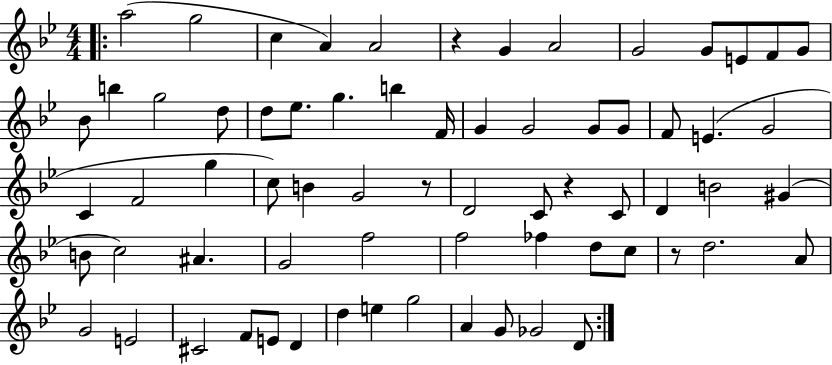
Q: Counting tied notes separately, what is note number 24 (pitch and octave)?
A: G4